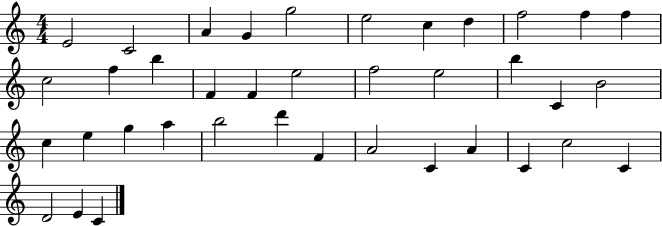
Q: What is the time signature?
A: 4/4